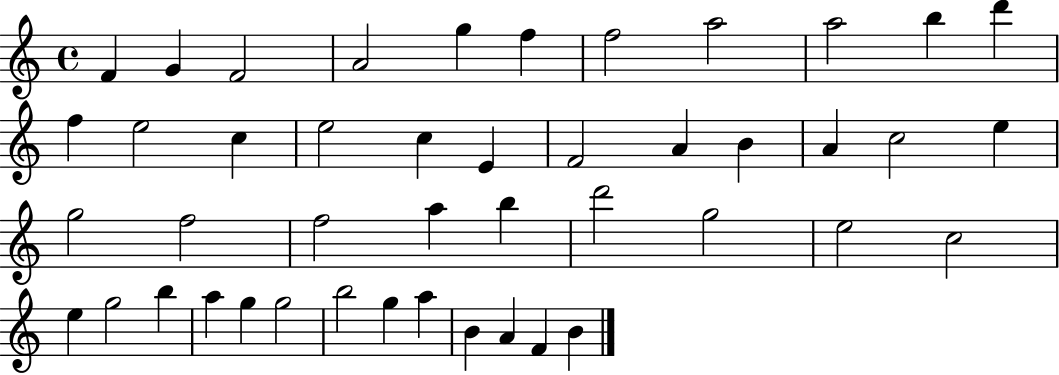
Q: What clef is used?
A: treble